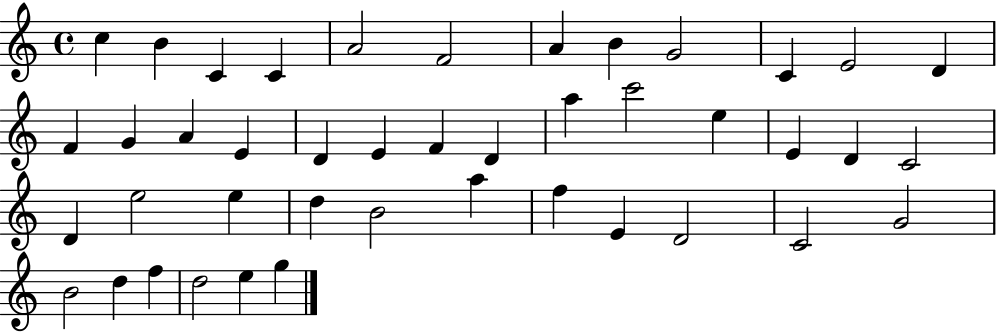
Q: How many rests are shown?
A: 0